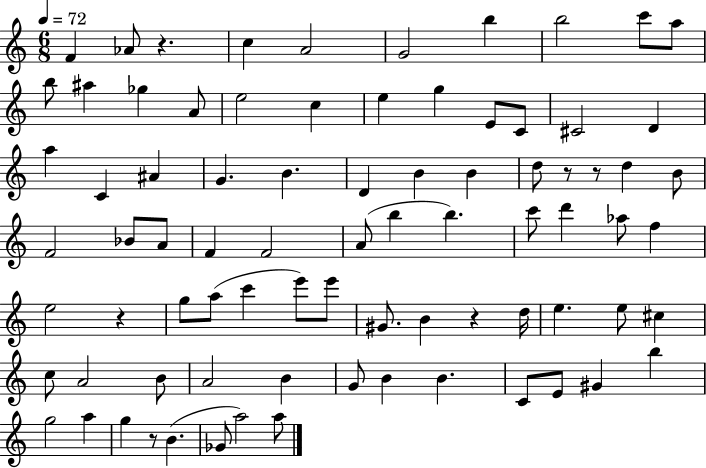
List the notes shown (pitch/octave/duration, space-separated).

F4/q Ab4/e R/q. C5/q A4/h G4/h B5/q B5/h C6/e A5/e B5/e A#5/q Gb5/q A4/e E5/h C5/q E5/q G5/q E4/e C4/e C#4/h D4/q A5/q C4/q A#4/q G4/q. B4/q. D4/q B4/q B4/q D5/e R/e R/e D5/q B4/e F4/h Bb4/e A4/e F4/q F4/h A4/e B5/q B5/q. C6/e D6/q Ab5/e F5/q E5/h R/q G5/e A5/e C6/q E6/e E6/e G#4/e. B4/q R/q D5/s E5/q. E5/e C#5/q C5/e A4/h B4/e A4/h B4/q G4/e B4/q B4/q. C4/e E4/e G#4/q B5/q G5/h A5/q G5/q R/e B4/q. Gb4/e A5/h A5/e